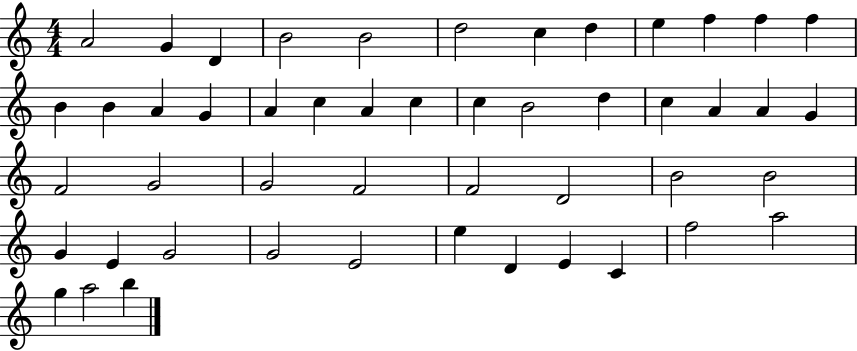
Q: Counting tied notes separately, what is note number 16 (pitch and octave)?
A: G4